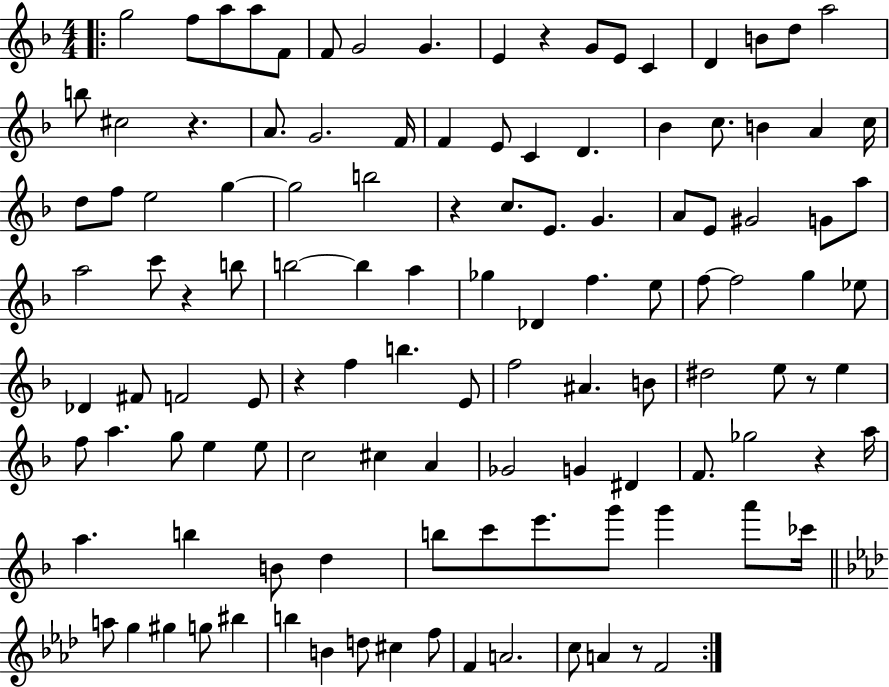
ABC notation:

X:1
T:
M:4/4
L:1/8
K:F
|: g4 f a a F | F G4 G3 | E2 z2 G E C2 | D2 =B d a4 |
=b ^c4 z3 | A3/2 G6 F/2 | F2 E C2 D3 | B2 c3/2 =B2 A2 c/2 |
d f e4 g2- | g4 =b4 | z2 c3/2 E3/2 G3 | A E ^G4 =G a |
a4 c' z2 =b | =b4- =b2 a2 | _g2 _D2 f3 e | f- f4 g2 _e |
_D2 ^F =F4 E | z2 f2 =b3 E | f4 ^A3 =B | ^d4 e z e2 |
f a3 g e2 e | c4 ^c2 A2 | _G4 =G2 ^D2 | F3/2 _g4 z2 a/2 |
a3 =b2 =B d2 | =b c' e'3/2 g' g'2 a' _c'/2 ||
K:Fm
=a g2 ^g2 =g ^b2 | =b2 =B2 =d ^c2 f | F2 =A6 | c =A2 z F4 :|